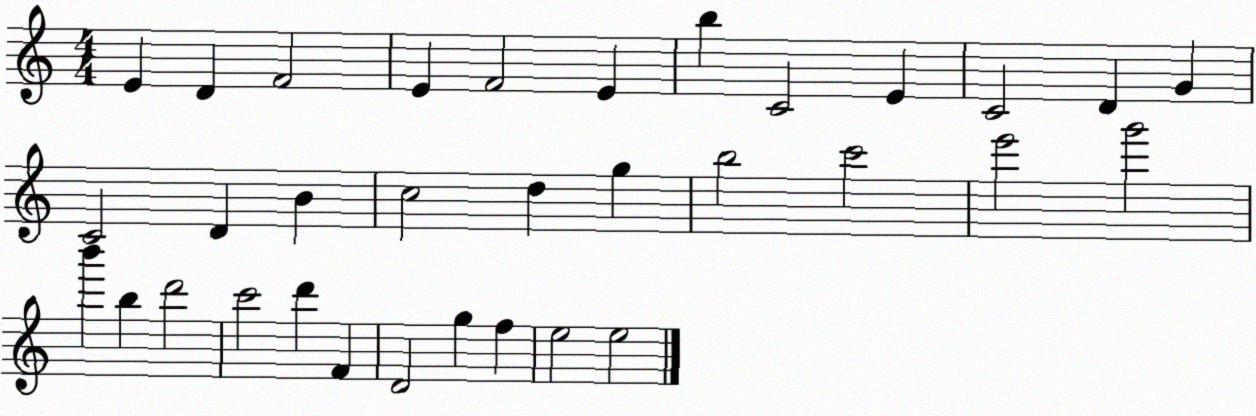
X:1
T:
M:4/4
L:1/8
K:C
E2 D2 F4 | E2 F4 E2 | b2 C4 E2 | C4 D2 G2 |
C4 D2 B2 | c4 d2 g2 | b4 c'4 | e'4 g'4 |
b'2 b2 d'4 | c'4 d'2 F2 | D4 g2 f2 | e4 e4 |]